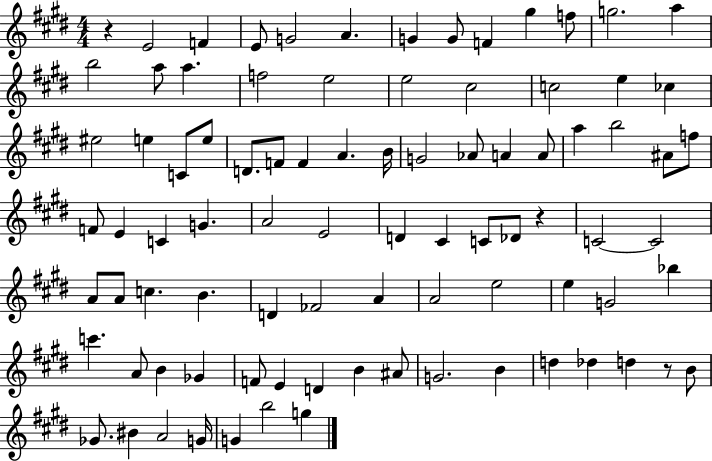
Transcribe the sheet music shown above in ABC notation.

X:1
T:
M:4/4
L:1/8
K:E
z2 E4 =F2 | E =G4 A3 | =G2 =G =F2 ^g2 =f | =g6 a2 |
b4 a a3 | =f4 e4 | e4 c4 | =c4 e2 _c2 |
^e4 =e2 =C =e | =D3/2 =F =F2 A3 B/2 | =G4 _A =A2 =A | a2 b4 ^A =f |
=F E2 =C2 =G3 | A4 E4 | =D2 C2 =C _D z2 | =C4- =C4 |
A A =c3 B3 | =D2 _F4 A2 | A4 e4 | e2 =G4 _b2 |
=c'3 A B2 _G2 | =F E2 =D2 B2 ^A | =G6 B2 | =d2 _d2 =d2 z B |
_G3/2 ^B2 A4 =G/2 | =G2 b4 =g2 |]